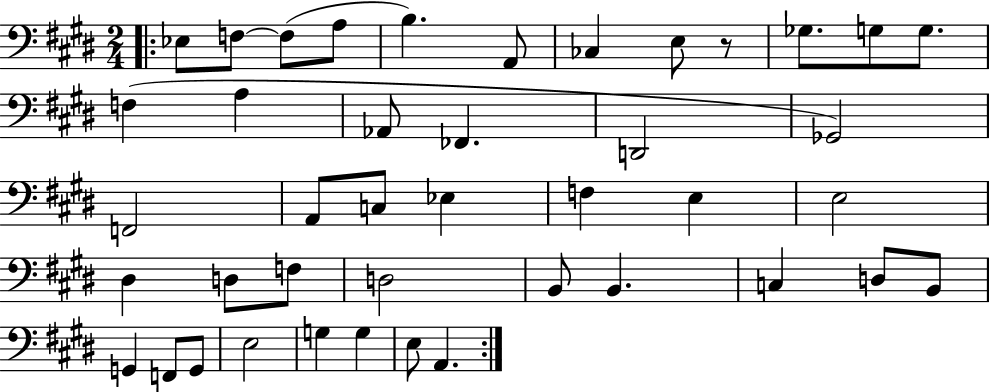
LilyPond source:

{
  \clef bass
  \numericTimeSignature
  \time 2/4
  \key e \major
  \repeat volta 2 { \bar ".|:" ees8 f8~ f8( a8 | b4.) a,8 | ces4 e8 r8 | ges8. g8 g8. | \break f4( a4 | aes,8 fes,4. | d,2 | ges,2) | \break f,2 | a,8 c8 ees4 | f4 e4 | e2 | \break dis4 d8 f8 | d2 | b,8 b,4. | c4 d8 b,8 | \break g,4 f,8 g,8 | e2 | g4 g4 | e8 a,4. | \break }
}